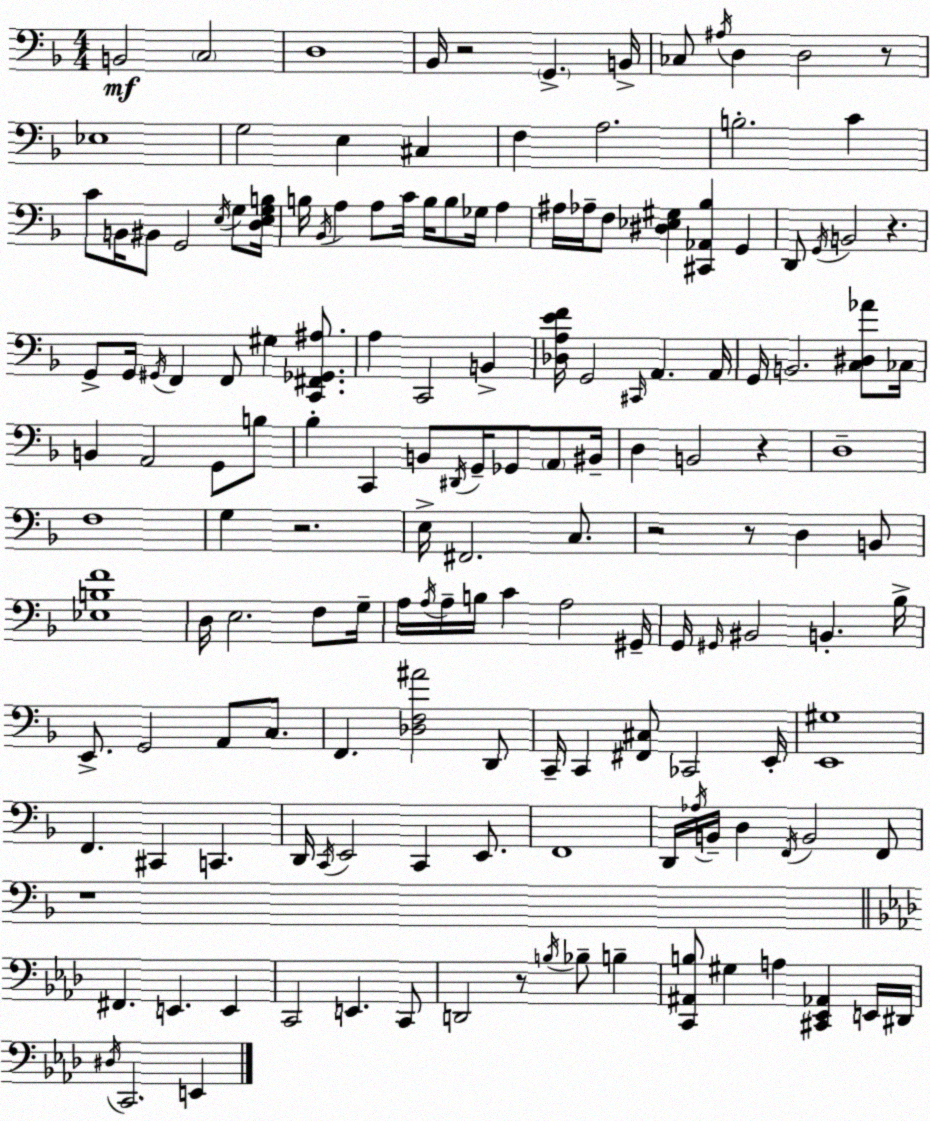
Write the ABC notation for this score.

X:1
T:
M:4/4
L:1/8
K:F clef=bass
!mf!=B,,4 C,4 | D,8 | B,,/2 z4 !accent!G,,3 !accent!=B,,/2 | _C, {/^A,/2} D,2 D,4 z |
_E,8 | G,4 E,2 ^C,2 | F,2 A,6 | .=B,6 C2 |
C =B,,/2 ^B,, G,,4 {/E,/2} G, [D,E,G,=B,]/2 | =B,/2 {/_B,,/2} A,2 A, C/2 =B,/2 =B, _G,/2 A,2 | ^A,/2 !tenuto!_A,/2 F, [^D,_E,^G,]2 [^C,,_A,,B,]2 =G,,2 | D,, {/G,,/2} =B,,4 z3 |
!accent!G,, G,,/2 {/^G,,/2} F,,2 F,, ^G,2 [C,,^F,,_G,,^A,]3/2 | A,2 C,,4 !accent!=B,,2 | [_D,A,EF]/2 G,,4 {^C,,/2} A,,3 A,,/2 | G,,/2 =B,,6 [C,^D,_A] _C,/2 |
=B,,2 A,,4 G,, =B, | .B,2 C,,2 =B,, {/^D,,/2} !tenuto!G,,/2 _G,, A,, !tenuto!^B,,/2 | D,2 =B,,4 z2 | !tenuto!D,8 |
F,8 | G,2 z6 | !accent!E,/2 ^F,,6 C,3/2 | z4 z D,2 =B,, |
[_E,=B,F]8 | D,/2 E,6 F, !tenuto!G,/2 | A,/2 {/A,/2} !tenuto!A,/2 =B,/2 C2 A,4 !tenuto!^G,,/2 | G,,/2 {^G,,/2} ^B,,4 .=B,,3 !accent!_B,/2 |
!accent!E,,3/2 G,,4 A,, C,3/2 | F,,3 [_D,F,^A]4 =D,, | !tenuto!C,,/2 C,,2 [^F,,^C,] _C,,4 .E,,/2 | [E,,^G,]8 |
F,,3 ^C,,2 =C,,3 | D,,/2 {/C,,/2} E,,4 C,,2 E,,3/2 | F,,8 | D,,/2 {/_A,/2} !tenuto!=B,,/2 D,2 {/F,,/2} =B,,4 F,, |
z8 ||
K:Ab clef=bass
^F,,3 =E,,3 =E,,2 | C,,4 =E,,3 C,, | =D,,4 z {/=B,/2} !tenuto!_B, !tenuto!=B,2 | [C,,^A,,=B,] ^G,2 =A,2 [^C,,E,,_A,,]2 =E,,/2 ^D,,/2 |
{/^D,/2} C,,6 =E,,2 |]